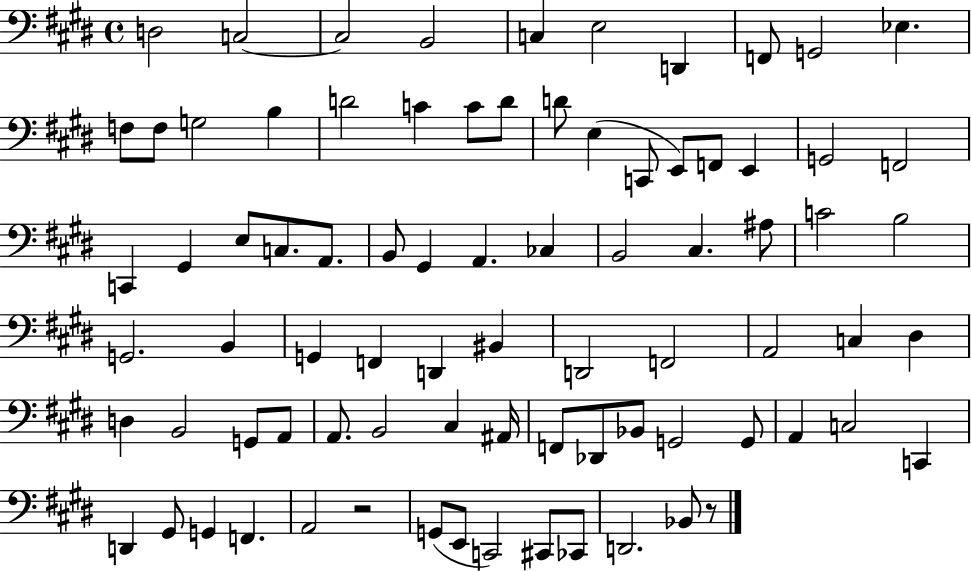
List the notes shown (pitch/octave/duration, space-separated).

D3/h C3/h C3/h B2/h C3/q E3/h D2/q F2/e G2/h Eb3/q. F3/e F3/e G3/h B3/q D4/h C4/q C4/e D4/e D4/e E3/q C2/e E2/e F2/e E2/q G2/h F2/h C2/q G#2/q E3/e C3/e. A2/e. B2/e G#2/q A2/q. Cb3/q B2/h C#3/q. A#3/e C4/h B3/h G2/h. B2/q G2/q F2/q D2/q B#2/q D2/h F2/h A2/h C3/q D#3/q D3/q B2/h G2/e A2/e A2/e. B2/h C#3/q A#2/s F2/e Db2/e Bb2/e G2/h G2/e A2/q C3/h C2/q D2/q G#2/e G2/q F2/q. A2/h R/h G2/e E2/e C2/h C#2/e Cb2/e D2/h. Bb2/e R/e